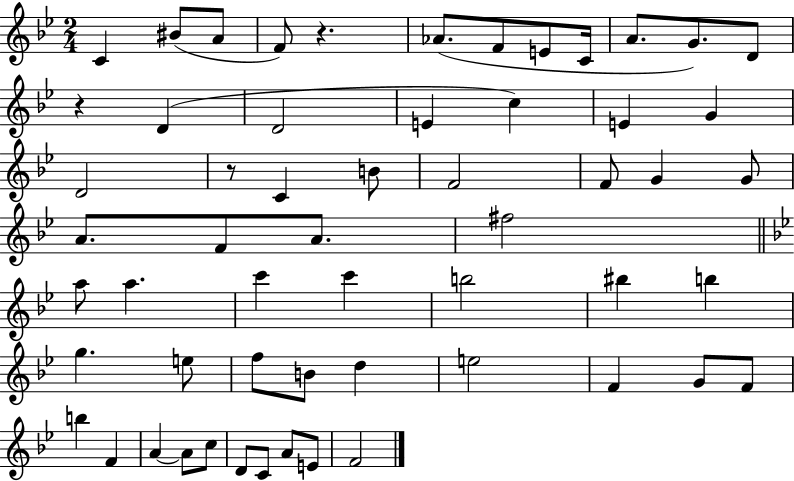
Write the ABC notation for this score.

X:1
T:
M:2/4
L:1/8
K:Bb
C2 (^B A | F) z3 | (_A3/2 F =E C/2 | A3/2 G3/2) D |
z2 (D2 | D4 | =E2 c2) | =E2 G2 |
D4 | z C2 =B | F4 | F G2 G |
A3/2 F A3/2 | ^f4 ||
K:Gm
a a3 | c'2 c'2 | =b4 | ^b2 =b2 |
g3 =e | f =B d2 | =e4 | F2 G F |
=b2 F2 | A2- A c | D C A =E | F4 |]